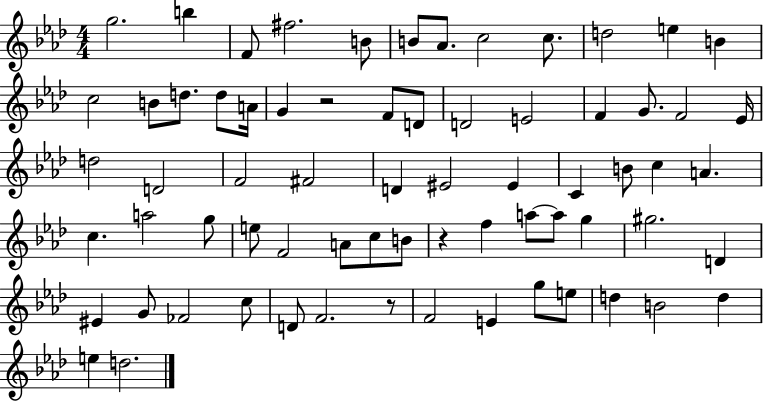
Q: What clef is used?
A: treble